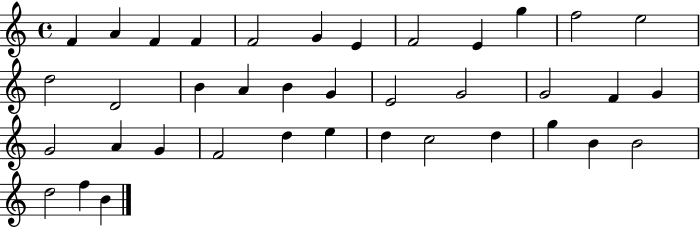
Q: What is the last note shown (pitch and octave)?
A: B4